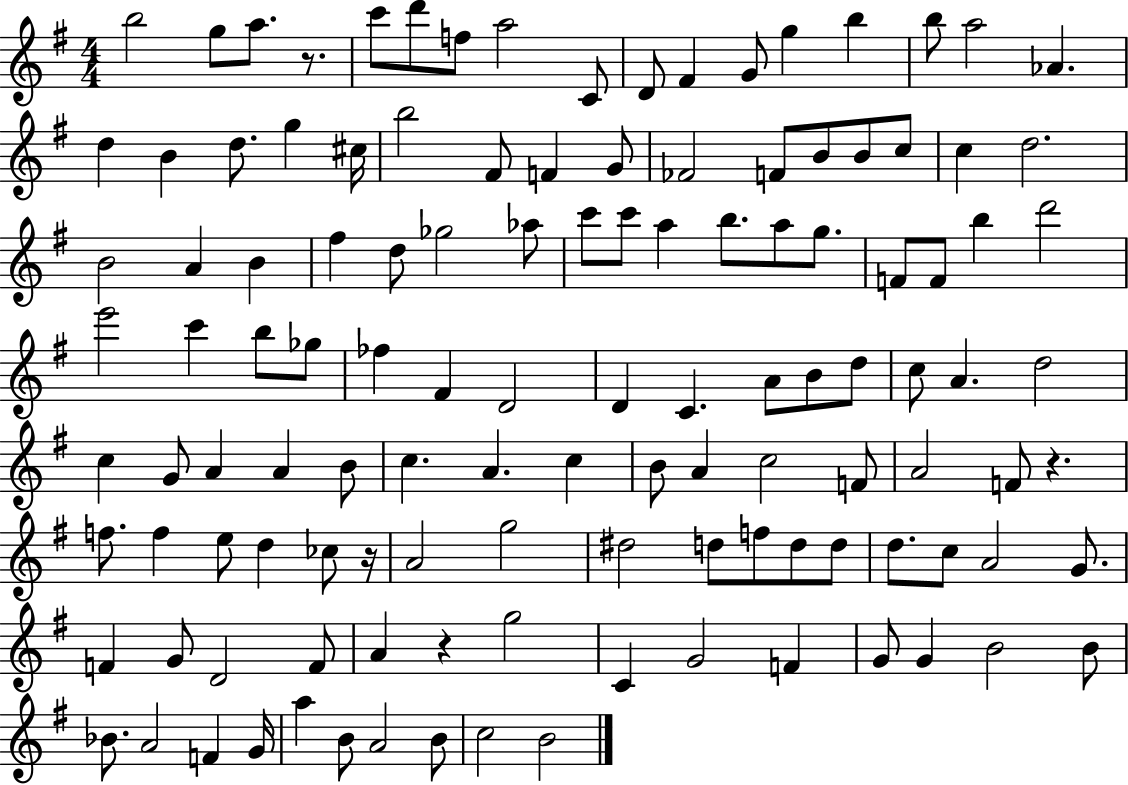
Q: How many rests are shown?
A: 4